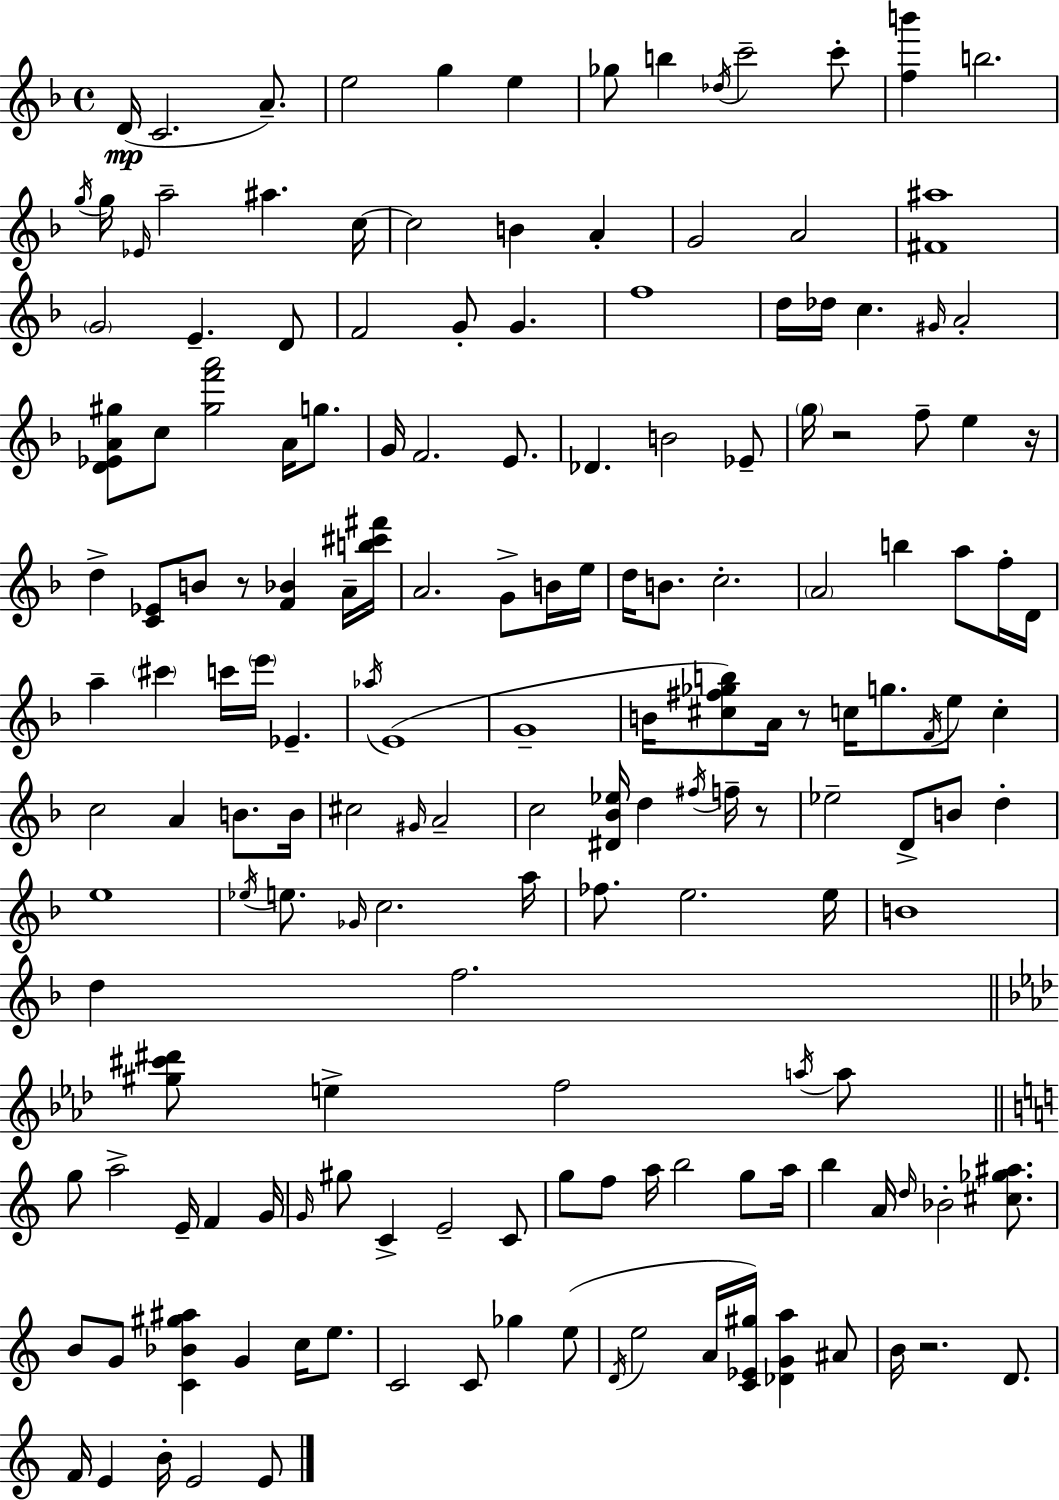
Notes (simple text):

D4/s C4/h. A4/e. E5/h G5/q E5/q Gb5/e B5/q {Db5/s} C6/h C6/e [F5,B6]/q B5/h. {G5/s} G5/s {Eb4/s} A5/h A#5/q. C5/s C5/h B4/q A4/q G4/h A4/h [F#4,A#5]/w G4/h E4/q. D4/e F4/h G4/e G4/q. F5/w D5/s Db5/s C5/q. {G#4/s} A4/h [D4,Eb4,A4,G#5]/e C5/e [G#5,F6,A6]/h A4/s G5/e. G4/s F4/h. E4/e. Db4/q. B4/h Eb4/e G5/s R/h F5/e E5/q R/s D5/q [C4,Eb4]/e B4/e R/e [F4,Bb4]/q A4/s [B5,C#6,F#6]/s A4/h. G4/e B4/s E5/s D5/s B4/e. C5/h. A4/h B5/q A5/e F5/s D4/s A5/q C#6/q C6/s E6/s Eb4/q. {Ab5/s} E4/w G4/w B4/s [C#5,F#5,Gb5,B5]/e A4/s R/e C5/s G5/e. {F4/s} E5/e C5/q C5/h A4/q B4/e. B4/s C#5/h {G#4/s} A4/h C5/h [D#4,Bb4,Eb5]/s D5/q {F#5/s} F5/s R/e Eb5/h D4/e B4/e D5/q E5/w {Eb5/s} E5/e. {Gb4/s} C5/h. A5/s Fb5/e. E5/h. E5/s B4/w D5/q F5/h. [G#5,C#6,D#6]/e E5/q F5/h {A5/s} A5/e G5/e A5/h E4/s F4/q G4/s {G4/s} G#5/e C4/q E4/h C4/e G5/e F5/e A5/s B5/h G5/e A5/s B5/q A4/s {D5/s} Bb4/h [C#5,Gb5,A#5]/e. B4/e G4/e [C4,Bb4,G#5,A#5]/q G4/q C5/s E5/e. C4/h C4/e Gb5/q E5/e {D4/s} E5/h A4/s [C4,Eb4,G#5]/s [Db4,G4,A5]/q A#4/e B4/s R/h. D4/e. F4/s E4/q B4/s E4/h E4/e